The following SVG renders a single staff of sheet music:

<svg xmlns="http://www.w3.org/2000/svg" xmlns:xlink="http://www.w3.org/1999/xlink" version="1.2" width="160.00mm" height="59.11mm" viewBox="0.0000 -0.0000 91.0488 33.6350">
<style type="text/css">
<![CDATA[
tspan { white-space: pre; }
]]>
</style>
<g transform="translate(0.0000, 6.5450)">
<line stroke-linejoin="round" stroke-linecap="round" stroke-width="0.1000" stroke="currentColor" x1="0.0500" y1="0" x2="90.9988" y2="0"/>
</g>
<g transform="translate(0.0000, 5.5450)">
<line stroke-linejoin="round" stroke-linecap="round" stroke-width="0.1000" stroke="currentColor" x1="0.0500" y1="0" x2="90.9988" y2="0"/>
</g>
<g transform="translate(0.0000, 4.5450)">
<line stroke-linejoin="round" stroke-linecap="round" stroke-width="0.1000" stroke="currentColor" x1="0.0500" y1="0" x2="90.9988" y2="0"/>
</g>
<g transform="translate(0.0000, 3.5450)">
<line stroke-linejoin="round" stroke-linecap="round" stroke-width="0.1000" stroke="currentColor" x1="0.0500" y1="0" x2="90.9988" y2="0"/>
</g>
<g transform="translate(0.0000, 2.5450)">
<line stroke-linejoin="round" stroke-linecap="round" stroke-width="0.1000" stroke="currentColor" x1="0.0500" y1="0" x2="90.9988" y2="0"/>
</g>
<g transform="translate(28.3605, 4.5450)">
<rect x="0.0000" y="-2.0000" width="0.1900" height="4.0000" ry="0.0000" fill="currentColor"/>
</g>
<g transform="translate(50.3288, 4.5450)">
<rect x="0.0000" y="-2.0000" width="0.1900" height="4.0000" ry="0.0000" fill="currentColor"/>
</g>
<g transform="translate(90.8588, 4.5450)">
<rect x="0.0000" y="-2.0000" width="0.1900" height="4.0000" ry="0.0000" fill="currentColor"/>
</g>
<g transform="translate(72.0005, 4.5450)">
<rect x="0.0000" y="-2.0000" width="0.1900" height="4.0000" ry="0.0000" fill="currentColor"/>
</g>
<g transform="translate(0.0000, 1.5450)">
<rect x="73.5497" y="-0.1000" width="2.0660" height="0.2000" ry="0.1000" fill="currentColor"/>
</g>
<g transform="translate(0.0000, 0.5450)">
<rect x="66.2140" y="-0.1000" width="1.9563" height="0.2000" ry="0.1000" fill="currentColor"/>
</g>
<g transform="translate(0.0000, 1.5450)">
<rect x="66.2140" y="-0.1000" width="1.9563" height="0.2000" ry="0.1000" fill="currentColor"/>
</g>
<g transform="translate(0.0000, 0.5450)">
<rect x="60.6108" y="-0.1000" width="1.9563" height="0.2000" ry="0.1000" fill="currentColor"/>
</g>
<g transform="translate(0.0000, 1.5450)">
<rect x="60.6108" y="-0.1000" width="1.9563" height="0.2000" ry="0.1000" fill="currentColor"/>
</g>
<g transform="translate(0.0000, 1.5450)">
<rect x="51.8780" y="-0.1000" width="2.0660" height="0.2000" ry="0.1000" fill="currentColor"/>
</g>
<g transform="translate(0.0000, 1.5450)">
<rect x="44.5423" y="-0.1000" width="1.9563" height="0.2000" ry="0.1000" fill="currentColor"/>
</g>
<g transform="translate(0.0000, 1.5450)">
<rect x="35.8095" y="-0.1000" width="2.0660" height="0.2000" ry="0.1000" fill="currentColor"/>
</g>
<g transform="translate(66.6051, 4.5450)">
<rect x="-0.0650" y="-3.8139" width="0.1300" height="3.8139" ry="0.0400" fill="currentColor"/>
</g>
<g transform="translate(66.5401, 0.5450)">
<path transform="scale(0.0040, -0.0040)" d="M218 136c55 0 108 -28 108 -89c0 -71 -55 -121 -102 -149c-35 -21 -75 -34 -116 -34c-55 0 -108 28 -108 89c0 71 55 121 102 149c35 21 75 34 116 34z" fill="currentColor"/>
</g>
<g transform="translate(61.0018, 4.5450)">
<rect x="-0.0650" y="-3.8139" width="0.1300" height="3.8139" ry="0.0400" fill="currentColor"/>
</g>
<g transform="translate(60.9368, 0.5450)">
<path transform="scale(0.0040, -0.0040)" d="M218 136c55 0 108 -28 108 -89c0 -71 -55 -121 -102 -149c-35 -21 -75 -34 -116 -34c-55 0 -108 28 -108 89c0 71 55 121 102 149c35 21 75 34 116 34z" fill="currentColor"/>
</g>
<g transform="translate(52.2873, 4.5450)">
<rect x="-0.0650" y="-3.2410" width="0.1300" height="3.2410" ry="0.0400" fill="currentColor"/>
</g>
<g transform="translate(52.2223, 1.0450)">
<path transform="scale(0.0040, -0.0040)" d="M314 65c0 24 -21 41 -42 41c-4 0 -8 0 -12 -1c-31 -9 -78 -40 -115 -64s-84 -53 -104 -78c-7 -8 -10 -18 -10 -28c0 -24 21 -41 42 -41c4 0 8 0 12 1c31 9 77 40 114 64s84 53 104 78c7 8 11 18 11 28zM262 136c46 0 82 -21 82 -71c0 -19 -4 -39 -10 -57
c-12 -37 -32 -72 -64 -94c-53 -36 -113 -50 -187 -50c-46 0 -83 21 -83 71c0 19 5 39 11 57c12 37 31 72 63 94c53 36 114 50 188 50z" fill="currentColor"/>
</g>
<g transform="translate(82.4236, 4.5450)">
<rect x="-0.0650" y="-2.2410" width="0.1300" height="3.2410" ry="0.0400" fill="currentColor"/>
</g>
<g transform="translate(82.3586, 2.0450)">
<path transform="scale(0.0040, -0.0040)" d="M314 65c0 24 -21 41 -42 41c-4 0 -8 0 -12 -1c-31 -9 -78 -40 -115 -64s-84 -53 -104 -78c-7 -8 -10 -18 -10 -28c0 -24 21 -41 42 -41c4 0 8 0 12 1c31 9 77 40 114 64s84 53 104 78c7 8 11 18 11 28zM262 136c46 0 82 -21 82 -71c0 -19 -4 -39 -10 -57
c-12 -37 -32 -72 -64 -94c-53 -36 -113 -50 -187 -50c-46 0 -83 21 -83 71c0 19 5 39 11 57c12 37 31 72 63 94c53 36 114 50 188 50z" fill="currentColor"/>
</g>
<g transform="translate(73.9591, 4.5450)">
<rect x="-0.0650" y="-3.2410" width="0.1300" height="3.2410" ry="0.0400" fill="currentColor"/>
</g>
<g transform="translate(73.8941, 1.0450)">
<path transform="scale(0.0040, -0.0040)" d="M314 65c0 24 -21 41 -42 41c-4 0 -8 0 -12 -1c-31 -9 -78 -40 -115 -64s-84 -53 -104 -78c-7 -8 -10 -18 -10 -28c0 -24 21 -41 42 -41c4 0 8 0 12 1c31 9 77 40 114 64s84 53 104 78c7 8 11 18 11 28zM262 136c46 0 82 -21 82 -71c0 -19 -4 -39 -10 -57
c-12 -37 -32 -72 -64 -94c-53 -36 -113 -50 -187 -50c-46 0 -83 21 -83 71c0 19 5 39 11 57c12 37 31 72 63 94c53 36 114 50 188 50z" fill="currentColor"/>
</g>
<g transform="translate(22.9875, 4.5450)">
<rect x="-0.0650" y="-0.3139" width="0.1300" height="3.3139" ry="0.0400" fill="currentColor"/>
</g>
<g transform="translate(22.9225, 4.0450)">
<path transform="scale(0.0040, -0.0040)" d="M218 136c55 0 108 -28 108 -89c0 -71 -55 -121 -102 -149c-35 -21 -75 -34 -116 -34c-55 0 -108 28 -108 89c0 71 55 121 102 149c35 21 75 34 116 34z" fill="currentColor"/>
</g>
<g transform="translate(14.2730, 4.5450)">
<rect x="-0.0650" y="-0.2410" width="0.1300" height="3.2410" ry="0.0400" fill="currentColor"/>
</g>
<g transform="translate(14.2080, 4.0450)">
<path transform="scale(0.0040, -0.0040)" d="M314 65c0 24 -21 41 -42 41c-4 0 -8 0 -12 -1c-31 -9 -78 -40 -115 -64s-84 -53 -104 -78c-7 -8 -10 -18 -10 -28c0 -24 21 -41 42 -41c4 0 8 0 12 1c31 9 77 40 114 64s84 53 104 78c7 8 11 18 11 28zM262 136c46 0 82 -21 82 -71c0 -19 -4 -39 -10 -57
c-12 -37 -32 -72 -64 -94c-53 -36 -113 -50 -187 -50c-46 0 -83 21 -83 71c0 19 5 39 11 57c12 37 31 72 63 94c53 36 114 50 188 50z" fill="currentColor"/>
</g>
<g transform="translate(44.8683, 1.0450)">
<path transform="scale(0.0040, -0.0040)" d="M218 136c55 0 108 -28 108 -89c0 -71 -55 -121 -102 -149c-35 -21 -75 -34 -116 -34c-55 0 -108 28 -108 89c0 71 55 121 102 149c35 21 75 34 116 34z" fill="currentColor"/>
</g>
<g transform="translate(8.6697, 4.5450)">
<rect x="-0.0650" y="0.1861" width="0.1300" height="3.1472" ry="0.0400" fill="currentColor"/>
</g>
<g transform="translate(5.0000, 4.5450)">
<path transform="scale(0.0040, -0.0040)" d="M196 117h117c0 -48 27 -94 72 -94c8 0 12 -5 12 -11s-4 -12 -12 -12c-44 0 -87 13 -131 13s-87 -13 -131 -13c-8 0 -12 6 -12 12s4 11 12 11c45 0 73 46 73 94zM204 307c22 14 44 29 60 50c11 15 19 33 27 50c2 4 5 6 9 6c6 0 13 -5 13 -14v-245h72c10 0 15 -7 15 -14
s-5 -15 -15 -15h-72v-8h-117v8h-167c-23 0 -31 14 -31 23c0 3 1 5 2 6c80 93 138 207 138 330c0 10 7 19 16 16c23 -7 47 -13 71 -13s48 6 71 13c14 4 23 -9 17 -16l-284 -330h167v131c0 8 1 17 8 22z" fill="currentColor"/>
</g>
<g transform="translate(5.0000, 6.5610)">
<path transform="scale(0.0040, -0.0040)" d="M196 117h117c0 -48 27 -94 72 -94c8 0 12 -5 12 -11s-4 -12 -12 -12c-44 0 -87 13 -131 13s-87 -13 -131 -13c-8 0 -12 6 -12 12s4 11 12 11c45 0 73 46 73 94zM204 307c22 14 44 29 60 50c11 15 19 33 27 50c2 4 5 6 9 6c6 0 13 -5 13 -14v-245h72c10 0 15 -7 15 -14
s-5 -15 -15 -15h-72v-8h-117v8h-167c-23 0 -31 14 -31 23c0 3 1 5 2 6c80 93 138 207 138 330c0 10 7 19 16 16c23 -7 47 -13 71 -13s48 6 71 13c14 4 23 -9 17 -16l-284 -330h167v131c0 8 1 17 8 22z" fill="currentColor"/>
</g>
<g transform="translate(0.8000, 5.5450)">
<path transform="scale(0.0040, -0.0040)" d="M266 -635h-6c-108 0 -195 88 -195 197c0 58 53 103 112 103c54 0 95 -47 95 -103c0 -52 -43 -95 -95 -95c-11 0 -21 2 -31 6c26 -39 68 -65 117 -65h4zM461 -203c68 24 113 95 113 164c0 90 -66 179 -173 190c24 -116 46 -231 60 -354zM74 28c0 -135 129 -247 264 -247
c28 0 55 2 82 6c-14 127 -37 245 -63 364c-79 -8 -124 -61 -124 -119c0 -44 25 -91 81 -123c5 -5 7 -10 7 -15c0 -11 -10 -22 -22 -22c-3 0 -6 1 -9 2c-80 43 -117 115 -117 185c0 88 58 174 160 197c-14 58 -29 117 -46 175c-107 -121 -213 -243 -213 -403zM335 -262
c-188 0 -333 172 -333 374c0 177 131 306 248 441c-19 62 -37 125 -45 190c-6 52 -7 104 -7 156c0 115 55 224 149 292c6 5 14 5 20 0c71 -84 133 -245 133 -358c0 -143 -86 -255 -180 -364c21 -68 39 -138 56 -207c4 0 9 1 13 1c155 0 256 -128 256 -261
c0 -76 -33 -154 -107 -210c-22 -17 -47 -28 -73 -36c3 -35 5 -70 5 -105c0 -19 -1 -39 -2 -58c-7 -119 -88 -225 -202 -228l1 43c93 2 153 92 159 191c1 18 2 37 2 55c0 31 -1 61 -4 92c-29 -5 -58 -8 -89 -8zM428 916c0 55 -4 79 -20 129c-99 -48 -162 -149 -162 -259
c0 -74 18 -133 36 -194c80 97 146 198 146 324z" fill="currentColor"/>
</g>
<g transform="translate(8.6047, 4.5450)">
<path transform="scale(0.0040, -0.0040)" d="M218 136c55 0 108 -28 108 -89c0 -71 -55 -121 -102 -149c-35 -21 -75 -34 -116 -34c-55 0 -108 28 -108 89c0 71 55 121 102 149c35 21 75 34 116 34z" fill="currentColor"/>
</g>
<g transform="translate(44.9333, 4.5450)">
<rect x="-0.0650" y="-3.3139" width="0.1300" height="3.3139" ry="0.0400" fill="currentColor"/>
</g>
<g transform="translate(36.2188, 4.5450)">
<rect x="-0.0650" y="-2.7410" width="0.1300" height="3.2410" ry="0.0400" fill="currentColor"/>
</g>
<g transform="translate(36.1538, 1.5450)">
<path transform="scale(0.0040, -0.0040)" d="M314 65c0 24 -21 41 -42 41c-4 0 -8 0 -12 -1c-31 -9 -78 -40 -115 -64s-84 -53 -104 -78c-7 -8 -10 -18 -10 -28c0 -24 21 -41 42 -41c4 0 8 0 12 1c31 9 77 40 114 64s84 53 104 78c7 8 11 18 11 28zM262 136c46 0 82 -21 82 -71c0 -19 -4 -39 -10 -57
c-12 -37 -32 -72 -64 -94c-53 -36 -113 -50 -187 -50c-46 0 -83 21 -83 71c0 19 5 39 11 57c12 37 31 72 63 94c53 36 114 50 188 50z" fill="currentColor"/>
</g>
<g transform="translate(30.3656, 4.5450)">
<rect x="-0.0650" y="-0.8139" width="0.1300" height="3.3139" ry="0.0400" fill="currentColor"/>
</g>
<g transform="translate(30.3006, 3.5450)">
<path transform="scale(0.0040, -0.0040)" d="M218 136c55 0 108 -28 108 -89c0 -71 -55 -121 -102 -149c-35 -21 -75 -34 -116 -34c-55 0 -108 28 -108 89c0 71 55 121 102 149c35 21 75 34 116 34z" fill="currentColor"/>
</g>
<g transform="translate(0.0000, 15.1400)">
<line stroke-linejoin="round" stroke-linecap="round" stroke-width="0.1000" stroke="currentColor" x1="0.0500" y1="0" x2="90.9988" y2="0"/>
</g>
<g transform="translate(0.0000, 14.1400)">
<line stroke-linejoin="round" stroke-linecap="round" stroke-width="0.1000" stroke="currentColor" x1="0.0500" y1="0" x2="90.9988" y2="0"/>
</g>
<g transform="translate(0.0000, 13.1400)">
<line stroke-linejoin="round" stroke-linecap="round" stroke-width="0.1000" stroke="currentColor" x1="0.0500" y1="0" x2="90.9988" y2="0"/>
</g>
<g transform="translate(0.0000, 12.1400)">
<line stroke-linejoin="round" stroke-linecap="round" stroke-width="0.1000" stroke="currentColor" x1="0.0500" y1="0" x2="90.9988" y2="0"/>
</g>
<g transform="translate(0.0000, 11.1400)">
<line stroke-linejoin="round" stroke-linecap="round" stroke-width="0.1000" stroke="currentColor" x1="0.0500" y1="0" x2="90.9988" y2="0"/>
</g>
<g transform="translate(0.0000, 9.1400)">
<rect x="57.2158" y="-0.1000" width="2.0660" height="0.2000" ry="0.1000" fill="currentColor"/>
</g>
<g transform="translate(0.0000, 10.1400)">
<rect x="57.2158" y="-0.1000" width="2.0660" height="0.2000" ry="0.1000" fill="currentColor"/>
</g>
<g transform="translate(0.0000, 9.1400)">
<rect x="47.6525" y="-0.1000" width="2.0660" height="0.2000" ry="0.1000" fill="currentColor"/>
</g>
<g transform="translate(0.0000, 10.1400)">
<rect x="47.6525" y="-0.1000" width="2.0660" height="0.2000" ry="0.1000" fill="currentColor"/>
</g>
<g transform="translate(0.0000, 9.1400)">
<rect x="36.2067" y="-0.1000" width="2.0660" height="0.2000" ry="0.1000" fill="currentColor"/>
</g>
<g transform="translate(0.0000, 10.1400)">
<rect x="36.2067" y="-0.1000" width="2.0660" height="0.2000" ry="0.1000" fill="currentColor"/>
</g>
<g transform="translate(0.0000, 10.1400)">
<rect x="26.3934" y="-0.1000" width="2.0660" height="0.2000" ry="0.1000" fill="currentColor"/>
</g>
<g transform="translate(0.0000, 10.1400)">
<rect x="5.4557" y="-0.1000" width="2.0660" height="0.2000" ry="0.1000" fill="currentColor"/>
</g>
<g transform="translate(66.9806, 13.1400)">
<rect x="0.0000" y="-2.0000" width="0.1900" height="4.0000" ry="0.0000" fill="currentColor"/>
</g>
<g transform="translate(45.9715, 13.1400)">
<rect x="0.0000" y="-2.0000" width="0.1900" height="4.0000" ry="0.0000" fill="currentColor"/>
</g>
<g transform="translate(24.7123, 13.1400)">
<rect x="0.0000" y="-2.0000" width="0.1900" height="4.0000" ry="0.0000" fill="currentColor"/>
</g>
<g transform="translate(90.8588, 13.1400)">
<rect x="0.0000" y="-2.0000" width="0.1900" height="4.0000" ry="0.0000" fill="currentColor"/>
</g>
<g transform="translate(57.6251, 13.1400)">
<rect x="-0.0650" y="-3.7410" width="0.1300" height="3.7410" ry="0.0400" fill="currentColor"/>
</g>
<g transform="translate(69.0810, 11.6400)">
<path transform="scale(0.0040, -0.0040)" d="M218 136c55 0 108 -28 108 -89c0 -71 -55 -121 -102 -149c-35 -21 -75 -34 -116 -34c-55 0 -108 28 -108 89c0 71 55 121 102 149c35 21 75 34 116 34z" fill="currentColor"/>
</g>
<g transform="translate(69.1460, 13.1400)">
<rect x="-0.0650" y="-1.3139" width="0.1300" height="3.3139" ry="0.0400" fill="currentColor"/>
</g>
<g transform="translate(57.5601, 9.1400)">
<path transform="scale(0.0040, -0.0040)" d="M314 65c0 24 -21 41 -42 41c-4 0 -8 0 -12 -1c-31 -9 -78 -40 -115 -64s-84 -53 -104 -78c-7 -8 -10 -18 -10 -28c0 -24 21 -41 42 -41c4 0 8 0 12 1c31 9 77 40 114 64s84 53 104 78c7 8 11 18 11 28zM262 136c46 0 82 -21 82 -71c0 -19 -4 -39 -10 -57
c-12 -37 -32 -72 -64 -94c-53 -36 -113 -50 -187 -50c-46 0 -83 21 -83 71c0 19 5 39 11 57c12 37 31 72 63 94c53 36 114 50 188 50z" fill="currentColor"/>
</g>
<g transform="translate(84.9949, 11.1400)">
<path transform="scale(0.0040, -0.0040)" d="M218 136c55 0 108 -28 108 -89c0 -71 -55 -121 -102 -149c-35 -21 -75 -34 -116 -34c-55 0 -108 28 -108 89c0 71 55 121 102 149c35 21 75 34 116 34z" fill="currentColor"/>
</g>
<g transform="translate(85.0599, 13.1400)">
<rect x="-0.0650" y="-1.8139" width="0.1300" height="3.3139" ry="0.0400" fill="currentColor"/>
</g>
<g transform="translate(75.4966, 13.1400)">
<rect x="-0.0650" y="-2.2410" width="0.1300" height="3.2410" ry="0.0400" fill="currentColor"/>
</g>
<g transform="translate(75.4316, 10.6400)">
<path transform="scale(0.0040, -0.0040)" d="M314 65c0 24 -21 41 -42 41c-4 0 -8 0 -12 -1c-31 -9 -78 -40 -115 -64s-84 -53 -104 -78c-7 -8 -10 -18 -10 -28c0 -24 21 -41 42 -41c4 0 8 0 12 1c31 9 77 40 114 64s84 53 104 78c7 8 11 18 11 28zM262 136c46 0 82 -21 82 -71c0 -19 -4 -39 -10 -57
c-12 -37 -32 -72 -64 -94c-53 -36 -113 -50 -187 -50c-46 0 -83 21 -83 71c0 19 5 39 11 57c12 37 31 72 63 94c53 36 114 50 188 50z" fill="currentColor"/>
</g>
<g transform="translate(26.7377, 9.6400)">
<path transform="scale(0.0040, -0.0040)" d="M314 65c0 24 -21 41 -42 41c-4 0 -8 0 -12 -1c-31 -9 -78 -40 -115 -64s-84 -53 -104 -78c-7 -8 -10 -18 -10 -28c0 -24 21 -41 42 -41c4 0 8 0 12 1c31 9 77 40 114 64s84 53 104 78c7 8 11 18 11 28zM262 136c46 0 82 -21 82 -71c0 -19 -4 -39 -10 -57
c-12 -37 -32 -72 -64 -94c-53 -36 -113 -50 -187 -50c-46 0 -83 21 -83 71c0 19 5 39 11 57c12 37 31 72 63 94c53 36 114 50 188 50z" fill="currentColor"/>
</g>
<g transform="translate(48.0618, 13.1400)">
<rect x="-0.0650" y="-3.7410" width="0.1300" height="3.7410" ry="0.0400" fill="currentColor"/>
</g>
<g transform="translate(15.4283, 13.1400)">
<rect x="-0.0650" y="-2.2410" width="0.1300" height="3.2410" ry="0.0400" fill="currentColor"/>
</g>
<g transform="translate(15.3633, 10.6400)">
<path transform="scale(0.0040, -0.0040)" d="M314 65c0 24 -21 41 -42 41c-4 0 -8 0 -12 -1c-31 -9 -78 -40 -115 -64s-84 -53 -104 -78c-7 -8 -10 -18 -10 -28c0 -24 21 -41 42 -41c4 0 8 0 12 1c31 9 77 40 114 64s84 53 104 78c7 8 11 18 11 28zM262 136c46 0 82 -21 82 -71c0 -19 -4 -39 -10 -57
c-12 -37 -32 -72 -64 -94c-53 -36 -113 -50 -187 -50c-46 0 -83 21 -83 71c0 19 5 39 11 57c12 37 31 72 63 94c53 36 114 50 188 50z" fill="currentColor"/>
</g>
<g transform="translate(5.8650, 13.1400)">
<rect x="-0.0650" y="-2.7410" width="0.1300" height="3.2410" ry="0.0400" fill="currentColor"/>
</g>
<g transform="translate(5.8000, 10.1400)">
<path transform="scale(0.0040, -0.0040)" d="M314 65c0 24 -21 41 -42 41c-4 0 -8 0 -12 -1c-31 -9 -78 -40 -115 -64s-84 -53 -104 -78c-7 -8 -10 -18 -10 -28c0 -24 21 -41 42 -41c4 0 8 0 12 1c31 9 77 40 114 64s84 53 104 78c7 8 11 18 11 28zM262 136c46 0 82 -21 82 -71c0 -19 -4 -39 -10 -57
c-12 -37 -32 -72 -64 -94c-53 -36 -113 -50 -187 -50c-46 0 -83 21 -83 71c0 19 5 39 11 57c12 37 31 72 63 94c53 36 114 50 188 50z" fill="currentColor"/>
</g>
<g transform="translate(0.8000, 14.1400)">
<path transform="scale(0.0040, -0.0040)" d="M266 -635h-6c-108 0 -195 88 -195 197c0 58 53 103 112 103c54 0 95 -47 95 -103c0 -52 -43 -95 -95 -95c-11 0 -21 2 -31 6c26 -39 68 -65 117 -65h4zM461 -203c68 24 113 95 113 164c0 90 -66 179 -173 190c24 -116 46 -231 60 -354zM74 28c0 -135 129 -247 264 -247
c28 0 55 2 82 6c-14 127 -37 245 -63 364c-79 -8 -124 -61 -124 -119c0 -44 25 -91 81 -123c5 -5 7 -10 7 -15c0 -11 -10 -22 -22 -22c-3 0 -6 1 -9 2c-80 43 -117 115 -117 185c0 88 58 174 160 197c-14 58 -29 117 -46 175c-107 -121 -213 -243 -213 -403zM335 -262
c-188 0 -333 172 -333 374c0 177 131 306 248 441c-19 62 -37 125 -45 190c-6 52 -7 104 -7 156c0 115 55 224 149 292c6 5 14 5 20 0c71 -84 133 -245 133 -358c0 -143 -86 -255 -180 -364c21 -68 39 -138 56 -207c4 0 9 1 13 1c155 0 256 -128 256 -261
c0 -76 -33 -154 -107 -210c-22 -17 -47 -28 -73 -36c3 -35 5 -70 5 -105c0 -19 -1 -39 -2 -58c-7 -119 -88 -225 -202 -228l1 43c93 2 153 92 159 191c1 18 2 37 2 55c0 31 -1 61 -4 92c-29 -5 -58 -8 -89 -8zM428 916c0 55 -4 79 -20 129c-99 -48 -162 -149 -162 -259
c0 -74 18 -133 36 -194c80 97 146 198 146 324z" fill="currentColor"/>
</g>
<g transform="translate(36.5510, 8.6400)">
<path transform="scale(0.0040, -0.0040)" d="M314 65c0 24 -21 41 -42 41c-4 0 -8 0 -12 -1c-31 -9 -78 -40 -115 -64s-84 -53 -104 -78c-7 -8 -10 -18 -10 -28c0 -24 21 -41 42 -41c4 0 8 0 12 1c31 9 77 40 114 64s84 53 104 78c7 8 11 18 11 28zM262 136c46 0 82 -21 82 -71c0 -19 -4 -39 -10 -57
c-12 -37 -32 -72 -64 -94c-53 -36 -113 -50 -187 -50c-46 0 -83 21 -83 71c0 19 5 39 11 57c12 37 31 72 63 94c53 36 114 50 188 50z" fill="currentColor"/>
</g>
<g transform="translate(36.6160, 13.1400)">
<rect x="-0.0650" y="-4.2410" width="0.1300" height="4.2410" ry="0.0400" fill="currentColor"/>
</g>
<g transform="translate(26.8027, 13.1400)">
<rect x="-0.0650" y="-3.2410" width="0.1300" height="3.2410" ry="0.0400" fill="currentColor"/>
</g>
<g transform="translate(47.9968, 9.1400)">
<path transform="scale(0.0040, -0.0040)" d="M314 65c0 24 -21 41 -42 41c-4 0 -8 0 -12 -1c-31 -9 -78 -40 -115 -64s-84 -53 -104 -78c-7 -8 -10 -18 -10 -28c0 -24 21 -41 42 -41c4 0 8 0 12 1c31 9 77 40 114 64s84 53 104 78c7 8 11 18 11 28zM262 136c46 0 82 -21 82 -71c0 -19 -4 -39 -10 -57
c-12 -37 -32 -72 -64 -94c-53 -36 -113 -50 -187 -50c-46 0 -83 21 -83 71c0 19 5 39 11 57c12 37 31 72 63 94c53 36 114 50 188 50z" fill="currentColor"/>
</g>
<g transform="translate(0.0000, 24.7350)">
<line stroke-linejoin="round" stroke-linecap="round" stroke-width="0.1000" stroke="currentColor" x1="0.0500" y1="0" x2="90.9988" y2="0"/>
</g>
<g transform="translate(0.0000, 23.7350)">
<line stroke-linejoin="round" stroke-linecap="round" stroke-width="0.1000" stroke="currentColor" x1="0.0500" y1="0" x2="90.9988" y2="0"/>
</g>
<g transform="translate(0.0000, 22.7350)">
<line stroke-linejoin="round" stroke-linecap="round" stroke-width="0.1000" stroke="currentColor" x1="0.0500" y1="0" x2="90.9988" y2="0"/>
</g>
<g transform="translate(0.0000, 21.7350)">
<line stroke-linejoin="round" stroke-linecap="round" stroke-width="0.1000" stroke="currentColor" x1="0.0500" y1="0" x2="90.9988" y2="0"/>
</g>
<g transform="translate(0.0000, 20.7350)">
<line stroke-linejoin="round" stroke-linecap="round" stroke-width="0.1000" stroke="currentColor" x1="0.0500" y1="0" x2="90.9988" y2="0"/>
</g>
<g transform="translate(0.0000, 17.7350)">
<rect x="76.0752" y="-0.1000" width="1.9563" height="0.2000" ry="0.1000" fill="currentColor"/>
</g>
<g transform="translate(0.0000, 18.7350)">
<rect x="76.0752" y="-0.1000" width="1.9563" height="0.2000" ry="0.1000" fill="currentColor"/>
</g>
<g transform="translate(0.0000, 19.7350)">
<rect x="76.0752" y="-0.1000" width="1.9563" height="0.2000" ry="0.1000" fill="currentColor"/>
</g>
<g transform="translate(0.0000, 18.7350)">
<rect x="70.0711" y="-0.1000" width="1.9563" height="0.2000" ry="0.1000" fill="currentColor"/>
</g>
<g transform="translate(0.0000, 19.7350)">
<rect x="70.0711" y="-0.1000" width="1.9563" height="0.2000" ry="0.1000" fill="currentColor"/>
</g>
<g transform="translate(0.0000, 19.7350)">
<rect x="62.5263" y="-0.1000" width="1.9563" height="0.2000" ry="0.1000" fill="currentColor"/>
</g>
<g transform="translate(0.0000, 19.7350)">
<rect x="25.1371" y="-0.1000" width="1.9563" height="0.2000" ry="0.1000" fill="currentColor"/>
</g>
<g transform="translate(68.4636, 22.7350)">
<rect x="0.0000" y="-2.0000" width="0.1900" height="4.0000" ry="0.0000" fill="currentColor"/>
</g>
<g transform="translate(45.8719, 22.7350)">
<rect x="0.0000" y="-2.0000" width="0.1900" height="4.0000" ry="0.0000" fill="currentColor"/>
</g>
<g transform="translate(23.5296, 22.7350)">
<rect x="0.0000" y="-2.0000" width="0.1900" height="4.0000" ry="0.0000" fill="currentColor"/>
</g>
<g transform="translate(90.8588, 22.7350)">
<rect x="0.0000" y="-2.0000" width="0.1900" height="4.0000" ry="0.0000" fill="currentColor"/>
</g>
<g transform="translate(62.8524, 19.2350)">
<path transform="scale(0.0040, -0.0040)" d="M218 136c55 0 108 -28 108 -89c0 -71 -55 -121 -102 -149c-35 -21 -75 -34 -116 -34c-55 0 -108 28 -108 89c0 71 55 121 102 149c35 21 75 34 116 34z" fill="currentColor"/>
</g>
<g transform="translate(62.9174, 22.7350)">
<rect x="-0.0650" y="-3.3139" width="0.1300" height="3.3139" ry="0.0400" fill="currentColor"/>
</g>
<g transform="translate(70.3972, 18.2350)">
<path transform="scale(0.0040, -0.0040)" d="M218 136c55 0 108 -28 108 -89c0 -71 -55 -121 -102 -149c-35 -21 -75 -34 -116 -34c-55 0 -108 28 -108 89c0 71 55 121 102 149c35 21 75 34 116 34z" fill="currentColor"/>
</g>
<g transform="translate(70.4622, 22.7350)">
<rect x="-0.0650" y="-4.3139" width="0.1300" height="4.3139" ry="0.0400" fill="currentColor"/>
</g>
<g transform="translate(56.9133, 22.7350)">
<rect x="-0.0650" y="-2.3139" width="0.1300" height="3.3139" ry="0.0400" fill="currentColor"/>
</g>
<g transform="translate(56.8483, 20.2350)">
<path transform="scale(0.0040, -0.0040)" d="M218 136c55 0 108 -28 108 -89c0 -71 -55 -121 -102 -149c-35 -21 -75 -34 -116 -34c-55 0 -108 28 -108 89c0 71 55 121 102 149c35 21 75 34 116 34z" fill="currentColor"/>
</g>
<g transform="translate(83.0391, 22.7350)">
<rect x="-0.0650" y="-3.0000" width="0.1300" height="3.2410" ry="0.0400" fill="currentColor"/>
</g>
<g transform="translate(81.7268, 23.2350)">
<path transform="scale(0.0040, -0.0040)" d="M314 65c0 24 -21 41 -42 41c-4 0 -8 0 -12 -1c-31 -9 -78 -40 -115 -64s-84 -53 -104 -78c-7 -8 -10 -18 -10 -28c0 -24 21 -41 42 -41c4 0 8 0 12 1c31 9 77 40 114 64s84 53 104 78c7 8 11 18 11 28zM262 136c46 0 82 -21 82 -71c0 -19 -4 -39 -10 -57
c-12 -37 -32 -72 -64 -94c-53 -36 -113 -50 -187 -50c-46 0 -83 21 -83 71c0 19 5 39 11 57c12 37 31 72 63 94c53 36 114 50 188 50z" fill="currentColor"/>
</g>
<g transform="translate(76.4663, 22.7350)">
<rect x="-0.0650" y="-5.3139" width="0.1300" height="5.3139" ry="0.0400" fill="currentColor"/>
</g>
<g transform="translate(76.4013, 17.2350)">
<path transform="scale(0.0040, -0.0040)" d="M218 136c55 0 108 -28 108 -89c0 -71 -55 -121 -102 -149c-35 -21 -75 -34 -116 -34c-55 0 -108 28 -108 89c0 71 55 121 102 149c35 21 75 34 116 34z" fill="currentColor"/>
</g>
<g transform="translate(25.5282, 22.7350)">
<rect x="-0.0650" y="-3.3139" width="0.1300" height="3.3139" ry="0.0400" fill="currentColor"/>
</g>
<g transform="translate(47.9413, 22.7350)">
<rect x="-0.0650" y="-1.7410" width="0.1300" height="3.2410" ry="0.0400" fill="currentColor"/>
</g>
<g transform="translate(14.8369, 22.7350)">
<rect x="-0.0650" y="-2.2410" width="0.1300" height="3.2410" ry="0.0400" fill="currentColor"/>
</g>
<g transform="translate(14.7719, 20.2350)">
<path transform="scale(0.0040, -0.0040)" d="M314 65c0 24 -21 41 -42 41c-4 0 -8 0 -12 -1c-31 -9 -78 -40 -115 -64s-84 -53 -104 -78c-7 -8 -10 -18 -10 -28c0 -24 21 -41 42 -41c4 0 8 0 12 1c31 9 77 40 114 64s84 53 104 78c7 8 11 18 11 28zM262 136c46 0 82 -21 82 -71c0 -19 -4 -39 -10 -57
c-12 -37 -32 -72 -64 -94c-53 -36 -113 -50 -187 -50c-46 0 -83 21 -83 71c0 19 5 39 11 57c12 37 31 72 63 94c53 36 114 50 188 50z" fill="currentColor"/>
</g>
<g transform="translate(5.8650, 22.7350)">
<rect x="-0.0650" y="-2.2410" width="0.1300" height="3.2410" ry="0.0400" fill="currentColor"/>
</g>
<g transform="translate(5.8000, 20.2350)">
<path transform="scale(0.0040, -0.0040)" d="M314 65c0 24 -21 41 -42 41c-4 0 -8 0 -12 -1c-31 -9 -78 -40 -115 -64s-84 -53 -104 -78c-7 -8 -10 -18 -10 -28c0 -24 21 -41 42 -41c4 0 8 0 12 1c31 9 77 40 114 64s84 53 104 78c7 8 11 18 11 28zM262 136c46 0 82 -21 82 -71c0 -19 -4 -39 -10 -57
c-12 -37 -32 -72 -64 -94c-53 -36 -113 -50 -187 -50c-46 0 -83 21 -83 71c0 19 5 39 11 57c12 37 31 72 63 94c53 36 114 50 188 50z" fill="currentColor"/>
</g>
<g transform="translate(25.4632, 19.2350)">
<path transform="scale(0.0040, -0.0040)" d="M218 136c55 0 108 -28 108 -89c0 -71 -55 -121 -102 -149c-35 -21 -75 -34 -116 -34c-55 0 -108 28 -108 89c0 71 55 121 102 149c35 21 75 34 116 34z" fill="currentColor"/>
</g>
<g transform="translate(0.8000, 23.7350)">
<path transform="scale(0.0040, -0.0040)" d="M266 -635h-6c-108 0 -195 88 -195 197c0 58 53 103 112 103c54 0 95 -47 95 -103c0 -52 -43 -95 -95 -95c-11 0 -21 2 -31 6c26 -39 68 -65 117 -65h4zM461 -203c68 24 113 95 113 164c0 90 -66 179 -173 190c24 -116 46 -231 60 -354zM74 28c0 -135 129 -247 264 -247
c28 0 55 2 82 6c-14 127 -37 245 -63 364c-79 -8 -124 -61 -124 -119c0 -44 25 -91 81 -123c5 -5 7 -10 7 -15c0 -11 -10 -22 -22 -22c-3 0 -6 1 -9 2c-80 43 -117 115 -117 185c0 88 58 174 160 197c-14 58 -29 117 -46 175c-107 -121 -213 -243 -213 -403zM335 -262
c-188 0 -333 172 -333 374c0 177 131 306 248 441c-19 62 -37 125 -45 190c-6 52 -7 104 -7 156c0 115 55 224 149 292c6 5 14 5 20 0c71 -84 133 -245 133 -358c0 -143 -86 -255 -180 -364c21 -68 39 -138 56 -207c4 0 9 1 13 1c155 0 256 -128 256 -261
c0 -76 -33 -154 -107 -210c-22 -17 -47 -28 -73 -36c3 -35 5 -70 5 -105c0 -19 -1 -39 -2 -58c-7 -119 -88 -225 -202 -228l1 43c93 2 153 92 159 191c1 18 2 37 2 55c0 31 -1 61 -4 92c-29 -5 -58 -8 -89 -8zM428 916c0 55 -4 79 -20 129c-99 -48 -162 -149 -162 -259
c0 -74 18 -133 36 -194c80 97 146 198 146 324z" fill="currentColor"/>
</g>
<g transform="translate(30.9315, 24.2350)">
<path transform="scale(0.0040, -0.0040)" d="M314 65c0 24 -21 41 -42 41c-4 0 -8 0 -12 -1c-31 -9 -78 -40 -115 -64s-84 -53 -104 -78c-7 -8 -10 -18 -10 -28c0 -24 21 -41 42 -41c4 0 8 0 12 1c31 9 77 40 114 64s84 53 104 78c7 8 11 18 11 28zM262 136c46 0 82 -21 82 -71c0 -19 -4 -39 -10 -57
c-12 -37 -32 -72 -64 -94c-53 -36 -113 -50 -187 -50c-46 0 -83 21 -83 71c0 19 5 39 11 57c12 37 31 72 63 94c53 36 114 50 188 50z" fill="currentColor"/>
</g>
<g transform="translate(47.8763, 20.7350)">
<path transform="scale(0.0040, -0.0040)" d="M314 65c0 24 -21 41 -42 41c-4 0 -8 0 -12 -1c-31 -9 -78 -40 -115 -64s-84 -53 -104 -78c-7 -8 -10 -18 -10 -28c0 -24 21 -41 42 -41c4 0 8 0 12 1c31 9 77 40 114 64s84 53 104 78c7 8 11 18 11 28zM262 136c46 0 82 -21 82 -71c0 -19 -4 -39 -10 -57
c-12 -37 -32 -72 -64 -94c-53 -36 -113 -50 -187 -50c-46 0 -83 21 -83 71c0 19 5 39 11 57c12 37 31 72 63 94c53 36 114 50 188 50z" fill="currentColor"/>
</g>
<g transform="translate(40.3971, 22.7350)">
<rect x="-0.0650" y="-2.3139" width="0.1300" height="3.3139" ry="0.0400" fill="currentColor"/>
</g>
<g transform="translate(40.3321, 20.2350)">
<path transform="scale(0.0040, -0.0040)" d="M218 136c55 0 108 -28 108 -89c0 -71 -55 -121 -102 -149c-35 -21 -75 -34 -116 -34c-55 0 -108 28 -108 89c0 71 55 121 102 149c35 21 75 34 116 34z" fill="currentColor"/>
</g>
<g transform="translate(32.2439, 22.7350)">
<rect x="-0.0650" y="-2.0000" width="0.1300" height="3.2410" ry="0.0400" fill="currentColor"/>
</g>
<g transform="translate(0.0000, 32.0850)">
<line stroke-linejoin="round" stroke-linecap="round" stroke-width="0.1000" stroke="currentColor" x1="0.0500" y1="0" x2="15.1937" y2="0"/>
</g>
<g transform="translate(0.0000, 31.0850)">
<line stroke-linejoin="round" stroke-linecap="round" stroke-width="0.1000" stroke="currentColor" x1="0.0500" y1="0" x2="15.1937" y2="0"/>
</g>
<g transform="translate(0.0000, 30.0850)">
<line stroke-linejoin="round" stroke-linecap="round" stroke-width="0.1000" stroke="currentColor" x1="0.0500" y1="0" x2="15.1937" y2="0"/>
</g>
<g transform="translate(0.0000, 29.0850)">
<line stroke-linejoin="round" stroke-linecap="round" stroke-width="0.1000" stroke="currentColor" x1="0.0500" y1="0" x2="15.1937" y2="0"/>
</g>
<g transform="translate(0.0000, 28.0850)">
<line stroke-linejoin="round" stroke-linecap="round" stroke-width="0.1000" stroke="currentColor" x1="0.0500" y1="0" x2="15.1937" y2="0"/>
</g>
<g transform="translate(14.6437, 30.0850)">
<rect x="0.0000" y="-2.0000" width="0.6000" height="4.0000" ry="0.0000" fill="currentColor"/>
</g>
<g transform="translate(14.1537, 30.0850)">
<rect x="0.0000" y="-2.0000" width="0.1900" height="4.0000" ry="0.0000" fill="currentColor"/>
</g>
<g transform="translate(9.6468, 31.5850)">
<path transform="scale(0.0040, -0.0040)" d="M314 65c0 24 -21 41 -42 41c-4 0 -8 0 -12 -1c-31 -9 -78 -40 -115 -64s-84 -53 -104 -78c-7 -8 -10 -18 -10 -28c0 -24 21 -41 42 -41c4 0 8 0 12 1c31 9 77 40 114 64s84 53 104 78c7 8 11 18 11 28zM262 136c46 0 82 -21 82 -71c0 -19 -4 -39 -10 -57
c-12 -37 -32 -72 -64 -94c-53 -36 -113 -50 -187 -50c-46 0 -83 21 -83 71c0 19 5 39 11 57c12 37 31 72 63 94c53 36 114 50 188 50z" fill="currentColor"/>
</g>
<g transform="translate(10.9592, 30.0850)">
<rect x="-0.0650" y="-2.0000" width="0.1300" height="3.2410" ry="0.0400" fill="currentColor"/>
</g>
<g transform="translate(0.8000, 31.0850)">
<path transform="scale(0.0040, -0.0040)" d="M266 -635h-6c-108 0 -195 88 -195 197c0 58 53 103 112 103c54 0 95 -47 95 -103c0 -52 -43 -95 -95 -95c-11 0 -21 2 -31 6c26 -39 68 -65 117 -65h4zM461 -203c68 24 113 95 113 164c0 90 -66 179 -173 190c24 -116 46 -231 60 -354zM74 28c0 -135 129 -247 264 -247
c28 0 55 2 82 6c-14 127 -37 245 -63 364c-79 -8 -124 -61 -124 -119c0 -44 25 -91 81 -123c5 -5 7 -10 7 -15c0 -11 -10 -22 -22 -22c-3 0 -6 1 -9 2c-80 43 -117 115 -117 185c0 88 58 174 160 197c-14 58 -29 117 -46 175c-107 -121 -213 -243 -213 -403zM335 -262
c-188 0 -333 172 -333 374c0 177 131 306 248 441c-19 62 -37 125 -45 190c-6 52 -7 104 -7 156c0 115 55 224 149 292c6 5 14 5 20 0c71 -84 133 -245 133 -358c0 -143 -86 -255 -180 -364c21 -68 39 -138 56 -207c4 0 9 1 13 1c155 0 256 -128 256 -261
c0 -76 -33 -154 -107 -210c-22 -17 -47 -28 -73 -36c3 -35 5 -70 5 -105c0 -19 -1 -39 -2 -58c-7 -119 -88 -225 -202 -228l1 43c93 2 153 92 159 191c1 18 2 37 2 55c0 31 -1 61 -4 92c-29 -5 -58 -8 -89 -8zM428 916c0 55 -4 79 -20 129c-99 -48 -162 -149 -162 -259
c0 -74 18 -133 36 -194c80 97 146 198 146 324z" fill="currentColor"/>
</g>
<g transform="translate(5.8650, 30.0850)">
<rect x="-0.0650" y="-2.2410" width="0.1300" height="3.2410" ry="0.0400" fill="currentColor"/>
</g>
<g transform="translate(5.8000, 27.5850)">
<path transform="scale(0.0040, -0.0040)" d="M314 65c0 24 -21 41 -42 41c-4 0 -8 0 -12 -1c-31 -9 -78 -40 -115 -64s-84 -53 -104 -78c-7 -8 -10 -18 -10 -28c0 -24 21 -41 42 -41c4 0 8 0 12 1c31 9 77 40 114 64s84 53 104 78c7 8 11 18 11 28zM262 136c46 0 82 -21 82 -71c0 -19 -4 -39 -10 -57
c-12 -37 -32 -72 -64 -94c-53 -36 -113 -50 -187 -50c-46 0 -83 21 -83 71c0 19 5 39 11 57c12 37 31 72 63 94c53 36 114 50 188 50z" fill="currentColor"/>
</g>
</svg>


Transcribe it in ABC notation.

X:1
T:
M:4/4
L:1/8
K:C
B2 c4 c2 | d2 a4 b2 | b4 c'2 c'2 | b4 g4 |
a4 g4 | b4 d'4 | c'4 c'4 | e2 g4 f2 |
g4 g4 | b2 F4 g2 | f4 g2 b2 | d'2 f'2 A4 |
g4 F4 |]